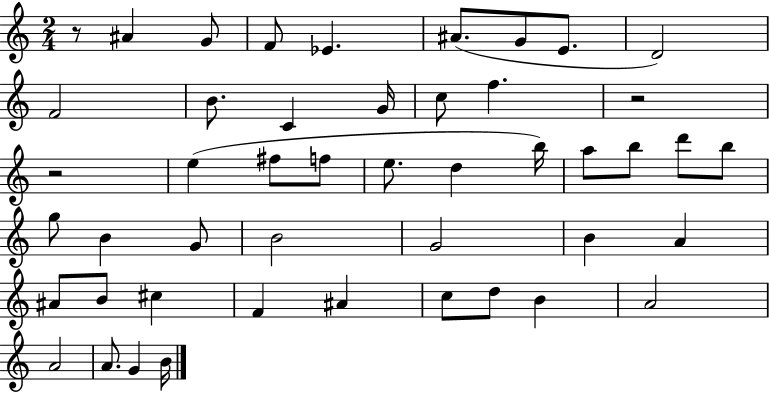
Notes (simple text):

R/e A#4/q G4/e F4/e Eb4/q. A#4/e. G4/e E4/e. D4/h F4/h B4/e. C4/q G4/s C5/e F5/q. R/h R/h E5/q F#5/e F5/e E5/e. D5/q B5/s A5/e B5/e D6/e B5/e G5/e B4/q G4/e B4/h G4/h B4/q A4/q A#4/e B4/e C#5/q F4/q A#4/q C5/e D5/e B4/q A4/h A4/h A4/e. G4/q B4/s